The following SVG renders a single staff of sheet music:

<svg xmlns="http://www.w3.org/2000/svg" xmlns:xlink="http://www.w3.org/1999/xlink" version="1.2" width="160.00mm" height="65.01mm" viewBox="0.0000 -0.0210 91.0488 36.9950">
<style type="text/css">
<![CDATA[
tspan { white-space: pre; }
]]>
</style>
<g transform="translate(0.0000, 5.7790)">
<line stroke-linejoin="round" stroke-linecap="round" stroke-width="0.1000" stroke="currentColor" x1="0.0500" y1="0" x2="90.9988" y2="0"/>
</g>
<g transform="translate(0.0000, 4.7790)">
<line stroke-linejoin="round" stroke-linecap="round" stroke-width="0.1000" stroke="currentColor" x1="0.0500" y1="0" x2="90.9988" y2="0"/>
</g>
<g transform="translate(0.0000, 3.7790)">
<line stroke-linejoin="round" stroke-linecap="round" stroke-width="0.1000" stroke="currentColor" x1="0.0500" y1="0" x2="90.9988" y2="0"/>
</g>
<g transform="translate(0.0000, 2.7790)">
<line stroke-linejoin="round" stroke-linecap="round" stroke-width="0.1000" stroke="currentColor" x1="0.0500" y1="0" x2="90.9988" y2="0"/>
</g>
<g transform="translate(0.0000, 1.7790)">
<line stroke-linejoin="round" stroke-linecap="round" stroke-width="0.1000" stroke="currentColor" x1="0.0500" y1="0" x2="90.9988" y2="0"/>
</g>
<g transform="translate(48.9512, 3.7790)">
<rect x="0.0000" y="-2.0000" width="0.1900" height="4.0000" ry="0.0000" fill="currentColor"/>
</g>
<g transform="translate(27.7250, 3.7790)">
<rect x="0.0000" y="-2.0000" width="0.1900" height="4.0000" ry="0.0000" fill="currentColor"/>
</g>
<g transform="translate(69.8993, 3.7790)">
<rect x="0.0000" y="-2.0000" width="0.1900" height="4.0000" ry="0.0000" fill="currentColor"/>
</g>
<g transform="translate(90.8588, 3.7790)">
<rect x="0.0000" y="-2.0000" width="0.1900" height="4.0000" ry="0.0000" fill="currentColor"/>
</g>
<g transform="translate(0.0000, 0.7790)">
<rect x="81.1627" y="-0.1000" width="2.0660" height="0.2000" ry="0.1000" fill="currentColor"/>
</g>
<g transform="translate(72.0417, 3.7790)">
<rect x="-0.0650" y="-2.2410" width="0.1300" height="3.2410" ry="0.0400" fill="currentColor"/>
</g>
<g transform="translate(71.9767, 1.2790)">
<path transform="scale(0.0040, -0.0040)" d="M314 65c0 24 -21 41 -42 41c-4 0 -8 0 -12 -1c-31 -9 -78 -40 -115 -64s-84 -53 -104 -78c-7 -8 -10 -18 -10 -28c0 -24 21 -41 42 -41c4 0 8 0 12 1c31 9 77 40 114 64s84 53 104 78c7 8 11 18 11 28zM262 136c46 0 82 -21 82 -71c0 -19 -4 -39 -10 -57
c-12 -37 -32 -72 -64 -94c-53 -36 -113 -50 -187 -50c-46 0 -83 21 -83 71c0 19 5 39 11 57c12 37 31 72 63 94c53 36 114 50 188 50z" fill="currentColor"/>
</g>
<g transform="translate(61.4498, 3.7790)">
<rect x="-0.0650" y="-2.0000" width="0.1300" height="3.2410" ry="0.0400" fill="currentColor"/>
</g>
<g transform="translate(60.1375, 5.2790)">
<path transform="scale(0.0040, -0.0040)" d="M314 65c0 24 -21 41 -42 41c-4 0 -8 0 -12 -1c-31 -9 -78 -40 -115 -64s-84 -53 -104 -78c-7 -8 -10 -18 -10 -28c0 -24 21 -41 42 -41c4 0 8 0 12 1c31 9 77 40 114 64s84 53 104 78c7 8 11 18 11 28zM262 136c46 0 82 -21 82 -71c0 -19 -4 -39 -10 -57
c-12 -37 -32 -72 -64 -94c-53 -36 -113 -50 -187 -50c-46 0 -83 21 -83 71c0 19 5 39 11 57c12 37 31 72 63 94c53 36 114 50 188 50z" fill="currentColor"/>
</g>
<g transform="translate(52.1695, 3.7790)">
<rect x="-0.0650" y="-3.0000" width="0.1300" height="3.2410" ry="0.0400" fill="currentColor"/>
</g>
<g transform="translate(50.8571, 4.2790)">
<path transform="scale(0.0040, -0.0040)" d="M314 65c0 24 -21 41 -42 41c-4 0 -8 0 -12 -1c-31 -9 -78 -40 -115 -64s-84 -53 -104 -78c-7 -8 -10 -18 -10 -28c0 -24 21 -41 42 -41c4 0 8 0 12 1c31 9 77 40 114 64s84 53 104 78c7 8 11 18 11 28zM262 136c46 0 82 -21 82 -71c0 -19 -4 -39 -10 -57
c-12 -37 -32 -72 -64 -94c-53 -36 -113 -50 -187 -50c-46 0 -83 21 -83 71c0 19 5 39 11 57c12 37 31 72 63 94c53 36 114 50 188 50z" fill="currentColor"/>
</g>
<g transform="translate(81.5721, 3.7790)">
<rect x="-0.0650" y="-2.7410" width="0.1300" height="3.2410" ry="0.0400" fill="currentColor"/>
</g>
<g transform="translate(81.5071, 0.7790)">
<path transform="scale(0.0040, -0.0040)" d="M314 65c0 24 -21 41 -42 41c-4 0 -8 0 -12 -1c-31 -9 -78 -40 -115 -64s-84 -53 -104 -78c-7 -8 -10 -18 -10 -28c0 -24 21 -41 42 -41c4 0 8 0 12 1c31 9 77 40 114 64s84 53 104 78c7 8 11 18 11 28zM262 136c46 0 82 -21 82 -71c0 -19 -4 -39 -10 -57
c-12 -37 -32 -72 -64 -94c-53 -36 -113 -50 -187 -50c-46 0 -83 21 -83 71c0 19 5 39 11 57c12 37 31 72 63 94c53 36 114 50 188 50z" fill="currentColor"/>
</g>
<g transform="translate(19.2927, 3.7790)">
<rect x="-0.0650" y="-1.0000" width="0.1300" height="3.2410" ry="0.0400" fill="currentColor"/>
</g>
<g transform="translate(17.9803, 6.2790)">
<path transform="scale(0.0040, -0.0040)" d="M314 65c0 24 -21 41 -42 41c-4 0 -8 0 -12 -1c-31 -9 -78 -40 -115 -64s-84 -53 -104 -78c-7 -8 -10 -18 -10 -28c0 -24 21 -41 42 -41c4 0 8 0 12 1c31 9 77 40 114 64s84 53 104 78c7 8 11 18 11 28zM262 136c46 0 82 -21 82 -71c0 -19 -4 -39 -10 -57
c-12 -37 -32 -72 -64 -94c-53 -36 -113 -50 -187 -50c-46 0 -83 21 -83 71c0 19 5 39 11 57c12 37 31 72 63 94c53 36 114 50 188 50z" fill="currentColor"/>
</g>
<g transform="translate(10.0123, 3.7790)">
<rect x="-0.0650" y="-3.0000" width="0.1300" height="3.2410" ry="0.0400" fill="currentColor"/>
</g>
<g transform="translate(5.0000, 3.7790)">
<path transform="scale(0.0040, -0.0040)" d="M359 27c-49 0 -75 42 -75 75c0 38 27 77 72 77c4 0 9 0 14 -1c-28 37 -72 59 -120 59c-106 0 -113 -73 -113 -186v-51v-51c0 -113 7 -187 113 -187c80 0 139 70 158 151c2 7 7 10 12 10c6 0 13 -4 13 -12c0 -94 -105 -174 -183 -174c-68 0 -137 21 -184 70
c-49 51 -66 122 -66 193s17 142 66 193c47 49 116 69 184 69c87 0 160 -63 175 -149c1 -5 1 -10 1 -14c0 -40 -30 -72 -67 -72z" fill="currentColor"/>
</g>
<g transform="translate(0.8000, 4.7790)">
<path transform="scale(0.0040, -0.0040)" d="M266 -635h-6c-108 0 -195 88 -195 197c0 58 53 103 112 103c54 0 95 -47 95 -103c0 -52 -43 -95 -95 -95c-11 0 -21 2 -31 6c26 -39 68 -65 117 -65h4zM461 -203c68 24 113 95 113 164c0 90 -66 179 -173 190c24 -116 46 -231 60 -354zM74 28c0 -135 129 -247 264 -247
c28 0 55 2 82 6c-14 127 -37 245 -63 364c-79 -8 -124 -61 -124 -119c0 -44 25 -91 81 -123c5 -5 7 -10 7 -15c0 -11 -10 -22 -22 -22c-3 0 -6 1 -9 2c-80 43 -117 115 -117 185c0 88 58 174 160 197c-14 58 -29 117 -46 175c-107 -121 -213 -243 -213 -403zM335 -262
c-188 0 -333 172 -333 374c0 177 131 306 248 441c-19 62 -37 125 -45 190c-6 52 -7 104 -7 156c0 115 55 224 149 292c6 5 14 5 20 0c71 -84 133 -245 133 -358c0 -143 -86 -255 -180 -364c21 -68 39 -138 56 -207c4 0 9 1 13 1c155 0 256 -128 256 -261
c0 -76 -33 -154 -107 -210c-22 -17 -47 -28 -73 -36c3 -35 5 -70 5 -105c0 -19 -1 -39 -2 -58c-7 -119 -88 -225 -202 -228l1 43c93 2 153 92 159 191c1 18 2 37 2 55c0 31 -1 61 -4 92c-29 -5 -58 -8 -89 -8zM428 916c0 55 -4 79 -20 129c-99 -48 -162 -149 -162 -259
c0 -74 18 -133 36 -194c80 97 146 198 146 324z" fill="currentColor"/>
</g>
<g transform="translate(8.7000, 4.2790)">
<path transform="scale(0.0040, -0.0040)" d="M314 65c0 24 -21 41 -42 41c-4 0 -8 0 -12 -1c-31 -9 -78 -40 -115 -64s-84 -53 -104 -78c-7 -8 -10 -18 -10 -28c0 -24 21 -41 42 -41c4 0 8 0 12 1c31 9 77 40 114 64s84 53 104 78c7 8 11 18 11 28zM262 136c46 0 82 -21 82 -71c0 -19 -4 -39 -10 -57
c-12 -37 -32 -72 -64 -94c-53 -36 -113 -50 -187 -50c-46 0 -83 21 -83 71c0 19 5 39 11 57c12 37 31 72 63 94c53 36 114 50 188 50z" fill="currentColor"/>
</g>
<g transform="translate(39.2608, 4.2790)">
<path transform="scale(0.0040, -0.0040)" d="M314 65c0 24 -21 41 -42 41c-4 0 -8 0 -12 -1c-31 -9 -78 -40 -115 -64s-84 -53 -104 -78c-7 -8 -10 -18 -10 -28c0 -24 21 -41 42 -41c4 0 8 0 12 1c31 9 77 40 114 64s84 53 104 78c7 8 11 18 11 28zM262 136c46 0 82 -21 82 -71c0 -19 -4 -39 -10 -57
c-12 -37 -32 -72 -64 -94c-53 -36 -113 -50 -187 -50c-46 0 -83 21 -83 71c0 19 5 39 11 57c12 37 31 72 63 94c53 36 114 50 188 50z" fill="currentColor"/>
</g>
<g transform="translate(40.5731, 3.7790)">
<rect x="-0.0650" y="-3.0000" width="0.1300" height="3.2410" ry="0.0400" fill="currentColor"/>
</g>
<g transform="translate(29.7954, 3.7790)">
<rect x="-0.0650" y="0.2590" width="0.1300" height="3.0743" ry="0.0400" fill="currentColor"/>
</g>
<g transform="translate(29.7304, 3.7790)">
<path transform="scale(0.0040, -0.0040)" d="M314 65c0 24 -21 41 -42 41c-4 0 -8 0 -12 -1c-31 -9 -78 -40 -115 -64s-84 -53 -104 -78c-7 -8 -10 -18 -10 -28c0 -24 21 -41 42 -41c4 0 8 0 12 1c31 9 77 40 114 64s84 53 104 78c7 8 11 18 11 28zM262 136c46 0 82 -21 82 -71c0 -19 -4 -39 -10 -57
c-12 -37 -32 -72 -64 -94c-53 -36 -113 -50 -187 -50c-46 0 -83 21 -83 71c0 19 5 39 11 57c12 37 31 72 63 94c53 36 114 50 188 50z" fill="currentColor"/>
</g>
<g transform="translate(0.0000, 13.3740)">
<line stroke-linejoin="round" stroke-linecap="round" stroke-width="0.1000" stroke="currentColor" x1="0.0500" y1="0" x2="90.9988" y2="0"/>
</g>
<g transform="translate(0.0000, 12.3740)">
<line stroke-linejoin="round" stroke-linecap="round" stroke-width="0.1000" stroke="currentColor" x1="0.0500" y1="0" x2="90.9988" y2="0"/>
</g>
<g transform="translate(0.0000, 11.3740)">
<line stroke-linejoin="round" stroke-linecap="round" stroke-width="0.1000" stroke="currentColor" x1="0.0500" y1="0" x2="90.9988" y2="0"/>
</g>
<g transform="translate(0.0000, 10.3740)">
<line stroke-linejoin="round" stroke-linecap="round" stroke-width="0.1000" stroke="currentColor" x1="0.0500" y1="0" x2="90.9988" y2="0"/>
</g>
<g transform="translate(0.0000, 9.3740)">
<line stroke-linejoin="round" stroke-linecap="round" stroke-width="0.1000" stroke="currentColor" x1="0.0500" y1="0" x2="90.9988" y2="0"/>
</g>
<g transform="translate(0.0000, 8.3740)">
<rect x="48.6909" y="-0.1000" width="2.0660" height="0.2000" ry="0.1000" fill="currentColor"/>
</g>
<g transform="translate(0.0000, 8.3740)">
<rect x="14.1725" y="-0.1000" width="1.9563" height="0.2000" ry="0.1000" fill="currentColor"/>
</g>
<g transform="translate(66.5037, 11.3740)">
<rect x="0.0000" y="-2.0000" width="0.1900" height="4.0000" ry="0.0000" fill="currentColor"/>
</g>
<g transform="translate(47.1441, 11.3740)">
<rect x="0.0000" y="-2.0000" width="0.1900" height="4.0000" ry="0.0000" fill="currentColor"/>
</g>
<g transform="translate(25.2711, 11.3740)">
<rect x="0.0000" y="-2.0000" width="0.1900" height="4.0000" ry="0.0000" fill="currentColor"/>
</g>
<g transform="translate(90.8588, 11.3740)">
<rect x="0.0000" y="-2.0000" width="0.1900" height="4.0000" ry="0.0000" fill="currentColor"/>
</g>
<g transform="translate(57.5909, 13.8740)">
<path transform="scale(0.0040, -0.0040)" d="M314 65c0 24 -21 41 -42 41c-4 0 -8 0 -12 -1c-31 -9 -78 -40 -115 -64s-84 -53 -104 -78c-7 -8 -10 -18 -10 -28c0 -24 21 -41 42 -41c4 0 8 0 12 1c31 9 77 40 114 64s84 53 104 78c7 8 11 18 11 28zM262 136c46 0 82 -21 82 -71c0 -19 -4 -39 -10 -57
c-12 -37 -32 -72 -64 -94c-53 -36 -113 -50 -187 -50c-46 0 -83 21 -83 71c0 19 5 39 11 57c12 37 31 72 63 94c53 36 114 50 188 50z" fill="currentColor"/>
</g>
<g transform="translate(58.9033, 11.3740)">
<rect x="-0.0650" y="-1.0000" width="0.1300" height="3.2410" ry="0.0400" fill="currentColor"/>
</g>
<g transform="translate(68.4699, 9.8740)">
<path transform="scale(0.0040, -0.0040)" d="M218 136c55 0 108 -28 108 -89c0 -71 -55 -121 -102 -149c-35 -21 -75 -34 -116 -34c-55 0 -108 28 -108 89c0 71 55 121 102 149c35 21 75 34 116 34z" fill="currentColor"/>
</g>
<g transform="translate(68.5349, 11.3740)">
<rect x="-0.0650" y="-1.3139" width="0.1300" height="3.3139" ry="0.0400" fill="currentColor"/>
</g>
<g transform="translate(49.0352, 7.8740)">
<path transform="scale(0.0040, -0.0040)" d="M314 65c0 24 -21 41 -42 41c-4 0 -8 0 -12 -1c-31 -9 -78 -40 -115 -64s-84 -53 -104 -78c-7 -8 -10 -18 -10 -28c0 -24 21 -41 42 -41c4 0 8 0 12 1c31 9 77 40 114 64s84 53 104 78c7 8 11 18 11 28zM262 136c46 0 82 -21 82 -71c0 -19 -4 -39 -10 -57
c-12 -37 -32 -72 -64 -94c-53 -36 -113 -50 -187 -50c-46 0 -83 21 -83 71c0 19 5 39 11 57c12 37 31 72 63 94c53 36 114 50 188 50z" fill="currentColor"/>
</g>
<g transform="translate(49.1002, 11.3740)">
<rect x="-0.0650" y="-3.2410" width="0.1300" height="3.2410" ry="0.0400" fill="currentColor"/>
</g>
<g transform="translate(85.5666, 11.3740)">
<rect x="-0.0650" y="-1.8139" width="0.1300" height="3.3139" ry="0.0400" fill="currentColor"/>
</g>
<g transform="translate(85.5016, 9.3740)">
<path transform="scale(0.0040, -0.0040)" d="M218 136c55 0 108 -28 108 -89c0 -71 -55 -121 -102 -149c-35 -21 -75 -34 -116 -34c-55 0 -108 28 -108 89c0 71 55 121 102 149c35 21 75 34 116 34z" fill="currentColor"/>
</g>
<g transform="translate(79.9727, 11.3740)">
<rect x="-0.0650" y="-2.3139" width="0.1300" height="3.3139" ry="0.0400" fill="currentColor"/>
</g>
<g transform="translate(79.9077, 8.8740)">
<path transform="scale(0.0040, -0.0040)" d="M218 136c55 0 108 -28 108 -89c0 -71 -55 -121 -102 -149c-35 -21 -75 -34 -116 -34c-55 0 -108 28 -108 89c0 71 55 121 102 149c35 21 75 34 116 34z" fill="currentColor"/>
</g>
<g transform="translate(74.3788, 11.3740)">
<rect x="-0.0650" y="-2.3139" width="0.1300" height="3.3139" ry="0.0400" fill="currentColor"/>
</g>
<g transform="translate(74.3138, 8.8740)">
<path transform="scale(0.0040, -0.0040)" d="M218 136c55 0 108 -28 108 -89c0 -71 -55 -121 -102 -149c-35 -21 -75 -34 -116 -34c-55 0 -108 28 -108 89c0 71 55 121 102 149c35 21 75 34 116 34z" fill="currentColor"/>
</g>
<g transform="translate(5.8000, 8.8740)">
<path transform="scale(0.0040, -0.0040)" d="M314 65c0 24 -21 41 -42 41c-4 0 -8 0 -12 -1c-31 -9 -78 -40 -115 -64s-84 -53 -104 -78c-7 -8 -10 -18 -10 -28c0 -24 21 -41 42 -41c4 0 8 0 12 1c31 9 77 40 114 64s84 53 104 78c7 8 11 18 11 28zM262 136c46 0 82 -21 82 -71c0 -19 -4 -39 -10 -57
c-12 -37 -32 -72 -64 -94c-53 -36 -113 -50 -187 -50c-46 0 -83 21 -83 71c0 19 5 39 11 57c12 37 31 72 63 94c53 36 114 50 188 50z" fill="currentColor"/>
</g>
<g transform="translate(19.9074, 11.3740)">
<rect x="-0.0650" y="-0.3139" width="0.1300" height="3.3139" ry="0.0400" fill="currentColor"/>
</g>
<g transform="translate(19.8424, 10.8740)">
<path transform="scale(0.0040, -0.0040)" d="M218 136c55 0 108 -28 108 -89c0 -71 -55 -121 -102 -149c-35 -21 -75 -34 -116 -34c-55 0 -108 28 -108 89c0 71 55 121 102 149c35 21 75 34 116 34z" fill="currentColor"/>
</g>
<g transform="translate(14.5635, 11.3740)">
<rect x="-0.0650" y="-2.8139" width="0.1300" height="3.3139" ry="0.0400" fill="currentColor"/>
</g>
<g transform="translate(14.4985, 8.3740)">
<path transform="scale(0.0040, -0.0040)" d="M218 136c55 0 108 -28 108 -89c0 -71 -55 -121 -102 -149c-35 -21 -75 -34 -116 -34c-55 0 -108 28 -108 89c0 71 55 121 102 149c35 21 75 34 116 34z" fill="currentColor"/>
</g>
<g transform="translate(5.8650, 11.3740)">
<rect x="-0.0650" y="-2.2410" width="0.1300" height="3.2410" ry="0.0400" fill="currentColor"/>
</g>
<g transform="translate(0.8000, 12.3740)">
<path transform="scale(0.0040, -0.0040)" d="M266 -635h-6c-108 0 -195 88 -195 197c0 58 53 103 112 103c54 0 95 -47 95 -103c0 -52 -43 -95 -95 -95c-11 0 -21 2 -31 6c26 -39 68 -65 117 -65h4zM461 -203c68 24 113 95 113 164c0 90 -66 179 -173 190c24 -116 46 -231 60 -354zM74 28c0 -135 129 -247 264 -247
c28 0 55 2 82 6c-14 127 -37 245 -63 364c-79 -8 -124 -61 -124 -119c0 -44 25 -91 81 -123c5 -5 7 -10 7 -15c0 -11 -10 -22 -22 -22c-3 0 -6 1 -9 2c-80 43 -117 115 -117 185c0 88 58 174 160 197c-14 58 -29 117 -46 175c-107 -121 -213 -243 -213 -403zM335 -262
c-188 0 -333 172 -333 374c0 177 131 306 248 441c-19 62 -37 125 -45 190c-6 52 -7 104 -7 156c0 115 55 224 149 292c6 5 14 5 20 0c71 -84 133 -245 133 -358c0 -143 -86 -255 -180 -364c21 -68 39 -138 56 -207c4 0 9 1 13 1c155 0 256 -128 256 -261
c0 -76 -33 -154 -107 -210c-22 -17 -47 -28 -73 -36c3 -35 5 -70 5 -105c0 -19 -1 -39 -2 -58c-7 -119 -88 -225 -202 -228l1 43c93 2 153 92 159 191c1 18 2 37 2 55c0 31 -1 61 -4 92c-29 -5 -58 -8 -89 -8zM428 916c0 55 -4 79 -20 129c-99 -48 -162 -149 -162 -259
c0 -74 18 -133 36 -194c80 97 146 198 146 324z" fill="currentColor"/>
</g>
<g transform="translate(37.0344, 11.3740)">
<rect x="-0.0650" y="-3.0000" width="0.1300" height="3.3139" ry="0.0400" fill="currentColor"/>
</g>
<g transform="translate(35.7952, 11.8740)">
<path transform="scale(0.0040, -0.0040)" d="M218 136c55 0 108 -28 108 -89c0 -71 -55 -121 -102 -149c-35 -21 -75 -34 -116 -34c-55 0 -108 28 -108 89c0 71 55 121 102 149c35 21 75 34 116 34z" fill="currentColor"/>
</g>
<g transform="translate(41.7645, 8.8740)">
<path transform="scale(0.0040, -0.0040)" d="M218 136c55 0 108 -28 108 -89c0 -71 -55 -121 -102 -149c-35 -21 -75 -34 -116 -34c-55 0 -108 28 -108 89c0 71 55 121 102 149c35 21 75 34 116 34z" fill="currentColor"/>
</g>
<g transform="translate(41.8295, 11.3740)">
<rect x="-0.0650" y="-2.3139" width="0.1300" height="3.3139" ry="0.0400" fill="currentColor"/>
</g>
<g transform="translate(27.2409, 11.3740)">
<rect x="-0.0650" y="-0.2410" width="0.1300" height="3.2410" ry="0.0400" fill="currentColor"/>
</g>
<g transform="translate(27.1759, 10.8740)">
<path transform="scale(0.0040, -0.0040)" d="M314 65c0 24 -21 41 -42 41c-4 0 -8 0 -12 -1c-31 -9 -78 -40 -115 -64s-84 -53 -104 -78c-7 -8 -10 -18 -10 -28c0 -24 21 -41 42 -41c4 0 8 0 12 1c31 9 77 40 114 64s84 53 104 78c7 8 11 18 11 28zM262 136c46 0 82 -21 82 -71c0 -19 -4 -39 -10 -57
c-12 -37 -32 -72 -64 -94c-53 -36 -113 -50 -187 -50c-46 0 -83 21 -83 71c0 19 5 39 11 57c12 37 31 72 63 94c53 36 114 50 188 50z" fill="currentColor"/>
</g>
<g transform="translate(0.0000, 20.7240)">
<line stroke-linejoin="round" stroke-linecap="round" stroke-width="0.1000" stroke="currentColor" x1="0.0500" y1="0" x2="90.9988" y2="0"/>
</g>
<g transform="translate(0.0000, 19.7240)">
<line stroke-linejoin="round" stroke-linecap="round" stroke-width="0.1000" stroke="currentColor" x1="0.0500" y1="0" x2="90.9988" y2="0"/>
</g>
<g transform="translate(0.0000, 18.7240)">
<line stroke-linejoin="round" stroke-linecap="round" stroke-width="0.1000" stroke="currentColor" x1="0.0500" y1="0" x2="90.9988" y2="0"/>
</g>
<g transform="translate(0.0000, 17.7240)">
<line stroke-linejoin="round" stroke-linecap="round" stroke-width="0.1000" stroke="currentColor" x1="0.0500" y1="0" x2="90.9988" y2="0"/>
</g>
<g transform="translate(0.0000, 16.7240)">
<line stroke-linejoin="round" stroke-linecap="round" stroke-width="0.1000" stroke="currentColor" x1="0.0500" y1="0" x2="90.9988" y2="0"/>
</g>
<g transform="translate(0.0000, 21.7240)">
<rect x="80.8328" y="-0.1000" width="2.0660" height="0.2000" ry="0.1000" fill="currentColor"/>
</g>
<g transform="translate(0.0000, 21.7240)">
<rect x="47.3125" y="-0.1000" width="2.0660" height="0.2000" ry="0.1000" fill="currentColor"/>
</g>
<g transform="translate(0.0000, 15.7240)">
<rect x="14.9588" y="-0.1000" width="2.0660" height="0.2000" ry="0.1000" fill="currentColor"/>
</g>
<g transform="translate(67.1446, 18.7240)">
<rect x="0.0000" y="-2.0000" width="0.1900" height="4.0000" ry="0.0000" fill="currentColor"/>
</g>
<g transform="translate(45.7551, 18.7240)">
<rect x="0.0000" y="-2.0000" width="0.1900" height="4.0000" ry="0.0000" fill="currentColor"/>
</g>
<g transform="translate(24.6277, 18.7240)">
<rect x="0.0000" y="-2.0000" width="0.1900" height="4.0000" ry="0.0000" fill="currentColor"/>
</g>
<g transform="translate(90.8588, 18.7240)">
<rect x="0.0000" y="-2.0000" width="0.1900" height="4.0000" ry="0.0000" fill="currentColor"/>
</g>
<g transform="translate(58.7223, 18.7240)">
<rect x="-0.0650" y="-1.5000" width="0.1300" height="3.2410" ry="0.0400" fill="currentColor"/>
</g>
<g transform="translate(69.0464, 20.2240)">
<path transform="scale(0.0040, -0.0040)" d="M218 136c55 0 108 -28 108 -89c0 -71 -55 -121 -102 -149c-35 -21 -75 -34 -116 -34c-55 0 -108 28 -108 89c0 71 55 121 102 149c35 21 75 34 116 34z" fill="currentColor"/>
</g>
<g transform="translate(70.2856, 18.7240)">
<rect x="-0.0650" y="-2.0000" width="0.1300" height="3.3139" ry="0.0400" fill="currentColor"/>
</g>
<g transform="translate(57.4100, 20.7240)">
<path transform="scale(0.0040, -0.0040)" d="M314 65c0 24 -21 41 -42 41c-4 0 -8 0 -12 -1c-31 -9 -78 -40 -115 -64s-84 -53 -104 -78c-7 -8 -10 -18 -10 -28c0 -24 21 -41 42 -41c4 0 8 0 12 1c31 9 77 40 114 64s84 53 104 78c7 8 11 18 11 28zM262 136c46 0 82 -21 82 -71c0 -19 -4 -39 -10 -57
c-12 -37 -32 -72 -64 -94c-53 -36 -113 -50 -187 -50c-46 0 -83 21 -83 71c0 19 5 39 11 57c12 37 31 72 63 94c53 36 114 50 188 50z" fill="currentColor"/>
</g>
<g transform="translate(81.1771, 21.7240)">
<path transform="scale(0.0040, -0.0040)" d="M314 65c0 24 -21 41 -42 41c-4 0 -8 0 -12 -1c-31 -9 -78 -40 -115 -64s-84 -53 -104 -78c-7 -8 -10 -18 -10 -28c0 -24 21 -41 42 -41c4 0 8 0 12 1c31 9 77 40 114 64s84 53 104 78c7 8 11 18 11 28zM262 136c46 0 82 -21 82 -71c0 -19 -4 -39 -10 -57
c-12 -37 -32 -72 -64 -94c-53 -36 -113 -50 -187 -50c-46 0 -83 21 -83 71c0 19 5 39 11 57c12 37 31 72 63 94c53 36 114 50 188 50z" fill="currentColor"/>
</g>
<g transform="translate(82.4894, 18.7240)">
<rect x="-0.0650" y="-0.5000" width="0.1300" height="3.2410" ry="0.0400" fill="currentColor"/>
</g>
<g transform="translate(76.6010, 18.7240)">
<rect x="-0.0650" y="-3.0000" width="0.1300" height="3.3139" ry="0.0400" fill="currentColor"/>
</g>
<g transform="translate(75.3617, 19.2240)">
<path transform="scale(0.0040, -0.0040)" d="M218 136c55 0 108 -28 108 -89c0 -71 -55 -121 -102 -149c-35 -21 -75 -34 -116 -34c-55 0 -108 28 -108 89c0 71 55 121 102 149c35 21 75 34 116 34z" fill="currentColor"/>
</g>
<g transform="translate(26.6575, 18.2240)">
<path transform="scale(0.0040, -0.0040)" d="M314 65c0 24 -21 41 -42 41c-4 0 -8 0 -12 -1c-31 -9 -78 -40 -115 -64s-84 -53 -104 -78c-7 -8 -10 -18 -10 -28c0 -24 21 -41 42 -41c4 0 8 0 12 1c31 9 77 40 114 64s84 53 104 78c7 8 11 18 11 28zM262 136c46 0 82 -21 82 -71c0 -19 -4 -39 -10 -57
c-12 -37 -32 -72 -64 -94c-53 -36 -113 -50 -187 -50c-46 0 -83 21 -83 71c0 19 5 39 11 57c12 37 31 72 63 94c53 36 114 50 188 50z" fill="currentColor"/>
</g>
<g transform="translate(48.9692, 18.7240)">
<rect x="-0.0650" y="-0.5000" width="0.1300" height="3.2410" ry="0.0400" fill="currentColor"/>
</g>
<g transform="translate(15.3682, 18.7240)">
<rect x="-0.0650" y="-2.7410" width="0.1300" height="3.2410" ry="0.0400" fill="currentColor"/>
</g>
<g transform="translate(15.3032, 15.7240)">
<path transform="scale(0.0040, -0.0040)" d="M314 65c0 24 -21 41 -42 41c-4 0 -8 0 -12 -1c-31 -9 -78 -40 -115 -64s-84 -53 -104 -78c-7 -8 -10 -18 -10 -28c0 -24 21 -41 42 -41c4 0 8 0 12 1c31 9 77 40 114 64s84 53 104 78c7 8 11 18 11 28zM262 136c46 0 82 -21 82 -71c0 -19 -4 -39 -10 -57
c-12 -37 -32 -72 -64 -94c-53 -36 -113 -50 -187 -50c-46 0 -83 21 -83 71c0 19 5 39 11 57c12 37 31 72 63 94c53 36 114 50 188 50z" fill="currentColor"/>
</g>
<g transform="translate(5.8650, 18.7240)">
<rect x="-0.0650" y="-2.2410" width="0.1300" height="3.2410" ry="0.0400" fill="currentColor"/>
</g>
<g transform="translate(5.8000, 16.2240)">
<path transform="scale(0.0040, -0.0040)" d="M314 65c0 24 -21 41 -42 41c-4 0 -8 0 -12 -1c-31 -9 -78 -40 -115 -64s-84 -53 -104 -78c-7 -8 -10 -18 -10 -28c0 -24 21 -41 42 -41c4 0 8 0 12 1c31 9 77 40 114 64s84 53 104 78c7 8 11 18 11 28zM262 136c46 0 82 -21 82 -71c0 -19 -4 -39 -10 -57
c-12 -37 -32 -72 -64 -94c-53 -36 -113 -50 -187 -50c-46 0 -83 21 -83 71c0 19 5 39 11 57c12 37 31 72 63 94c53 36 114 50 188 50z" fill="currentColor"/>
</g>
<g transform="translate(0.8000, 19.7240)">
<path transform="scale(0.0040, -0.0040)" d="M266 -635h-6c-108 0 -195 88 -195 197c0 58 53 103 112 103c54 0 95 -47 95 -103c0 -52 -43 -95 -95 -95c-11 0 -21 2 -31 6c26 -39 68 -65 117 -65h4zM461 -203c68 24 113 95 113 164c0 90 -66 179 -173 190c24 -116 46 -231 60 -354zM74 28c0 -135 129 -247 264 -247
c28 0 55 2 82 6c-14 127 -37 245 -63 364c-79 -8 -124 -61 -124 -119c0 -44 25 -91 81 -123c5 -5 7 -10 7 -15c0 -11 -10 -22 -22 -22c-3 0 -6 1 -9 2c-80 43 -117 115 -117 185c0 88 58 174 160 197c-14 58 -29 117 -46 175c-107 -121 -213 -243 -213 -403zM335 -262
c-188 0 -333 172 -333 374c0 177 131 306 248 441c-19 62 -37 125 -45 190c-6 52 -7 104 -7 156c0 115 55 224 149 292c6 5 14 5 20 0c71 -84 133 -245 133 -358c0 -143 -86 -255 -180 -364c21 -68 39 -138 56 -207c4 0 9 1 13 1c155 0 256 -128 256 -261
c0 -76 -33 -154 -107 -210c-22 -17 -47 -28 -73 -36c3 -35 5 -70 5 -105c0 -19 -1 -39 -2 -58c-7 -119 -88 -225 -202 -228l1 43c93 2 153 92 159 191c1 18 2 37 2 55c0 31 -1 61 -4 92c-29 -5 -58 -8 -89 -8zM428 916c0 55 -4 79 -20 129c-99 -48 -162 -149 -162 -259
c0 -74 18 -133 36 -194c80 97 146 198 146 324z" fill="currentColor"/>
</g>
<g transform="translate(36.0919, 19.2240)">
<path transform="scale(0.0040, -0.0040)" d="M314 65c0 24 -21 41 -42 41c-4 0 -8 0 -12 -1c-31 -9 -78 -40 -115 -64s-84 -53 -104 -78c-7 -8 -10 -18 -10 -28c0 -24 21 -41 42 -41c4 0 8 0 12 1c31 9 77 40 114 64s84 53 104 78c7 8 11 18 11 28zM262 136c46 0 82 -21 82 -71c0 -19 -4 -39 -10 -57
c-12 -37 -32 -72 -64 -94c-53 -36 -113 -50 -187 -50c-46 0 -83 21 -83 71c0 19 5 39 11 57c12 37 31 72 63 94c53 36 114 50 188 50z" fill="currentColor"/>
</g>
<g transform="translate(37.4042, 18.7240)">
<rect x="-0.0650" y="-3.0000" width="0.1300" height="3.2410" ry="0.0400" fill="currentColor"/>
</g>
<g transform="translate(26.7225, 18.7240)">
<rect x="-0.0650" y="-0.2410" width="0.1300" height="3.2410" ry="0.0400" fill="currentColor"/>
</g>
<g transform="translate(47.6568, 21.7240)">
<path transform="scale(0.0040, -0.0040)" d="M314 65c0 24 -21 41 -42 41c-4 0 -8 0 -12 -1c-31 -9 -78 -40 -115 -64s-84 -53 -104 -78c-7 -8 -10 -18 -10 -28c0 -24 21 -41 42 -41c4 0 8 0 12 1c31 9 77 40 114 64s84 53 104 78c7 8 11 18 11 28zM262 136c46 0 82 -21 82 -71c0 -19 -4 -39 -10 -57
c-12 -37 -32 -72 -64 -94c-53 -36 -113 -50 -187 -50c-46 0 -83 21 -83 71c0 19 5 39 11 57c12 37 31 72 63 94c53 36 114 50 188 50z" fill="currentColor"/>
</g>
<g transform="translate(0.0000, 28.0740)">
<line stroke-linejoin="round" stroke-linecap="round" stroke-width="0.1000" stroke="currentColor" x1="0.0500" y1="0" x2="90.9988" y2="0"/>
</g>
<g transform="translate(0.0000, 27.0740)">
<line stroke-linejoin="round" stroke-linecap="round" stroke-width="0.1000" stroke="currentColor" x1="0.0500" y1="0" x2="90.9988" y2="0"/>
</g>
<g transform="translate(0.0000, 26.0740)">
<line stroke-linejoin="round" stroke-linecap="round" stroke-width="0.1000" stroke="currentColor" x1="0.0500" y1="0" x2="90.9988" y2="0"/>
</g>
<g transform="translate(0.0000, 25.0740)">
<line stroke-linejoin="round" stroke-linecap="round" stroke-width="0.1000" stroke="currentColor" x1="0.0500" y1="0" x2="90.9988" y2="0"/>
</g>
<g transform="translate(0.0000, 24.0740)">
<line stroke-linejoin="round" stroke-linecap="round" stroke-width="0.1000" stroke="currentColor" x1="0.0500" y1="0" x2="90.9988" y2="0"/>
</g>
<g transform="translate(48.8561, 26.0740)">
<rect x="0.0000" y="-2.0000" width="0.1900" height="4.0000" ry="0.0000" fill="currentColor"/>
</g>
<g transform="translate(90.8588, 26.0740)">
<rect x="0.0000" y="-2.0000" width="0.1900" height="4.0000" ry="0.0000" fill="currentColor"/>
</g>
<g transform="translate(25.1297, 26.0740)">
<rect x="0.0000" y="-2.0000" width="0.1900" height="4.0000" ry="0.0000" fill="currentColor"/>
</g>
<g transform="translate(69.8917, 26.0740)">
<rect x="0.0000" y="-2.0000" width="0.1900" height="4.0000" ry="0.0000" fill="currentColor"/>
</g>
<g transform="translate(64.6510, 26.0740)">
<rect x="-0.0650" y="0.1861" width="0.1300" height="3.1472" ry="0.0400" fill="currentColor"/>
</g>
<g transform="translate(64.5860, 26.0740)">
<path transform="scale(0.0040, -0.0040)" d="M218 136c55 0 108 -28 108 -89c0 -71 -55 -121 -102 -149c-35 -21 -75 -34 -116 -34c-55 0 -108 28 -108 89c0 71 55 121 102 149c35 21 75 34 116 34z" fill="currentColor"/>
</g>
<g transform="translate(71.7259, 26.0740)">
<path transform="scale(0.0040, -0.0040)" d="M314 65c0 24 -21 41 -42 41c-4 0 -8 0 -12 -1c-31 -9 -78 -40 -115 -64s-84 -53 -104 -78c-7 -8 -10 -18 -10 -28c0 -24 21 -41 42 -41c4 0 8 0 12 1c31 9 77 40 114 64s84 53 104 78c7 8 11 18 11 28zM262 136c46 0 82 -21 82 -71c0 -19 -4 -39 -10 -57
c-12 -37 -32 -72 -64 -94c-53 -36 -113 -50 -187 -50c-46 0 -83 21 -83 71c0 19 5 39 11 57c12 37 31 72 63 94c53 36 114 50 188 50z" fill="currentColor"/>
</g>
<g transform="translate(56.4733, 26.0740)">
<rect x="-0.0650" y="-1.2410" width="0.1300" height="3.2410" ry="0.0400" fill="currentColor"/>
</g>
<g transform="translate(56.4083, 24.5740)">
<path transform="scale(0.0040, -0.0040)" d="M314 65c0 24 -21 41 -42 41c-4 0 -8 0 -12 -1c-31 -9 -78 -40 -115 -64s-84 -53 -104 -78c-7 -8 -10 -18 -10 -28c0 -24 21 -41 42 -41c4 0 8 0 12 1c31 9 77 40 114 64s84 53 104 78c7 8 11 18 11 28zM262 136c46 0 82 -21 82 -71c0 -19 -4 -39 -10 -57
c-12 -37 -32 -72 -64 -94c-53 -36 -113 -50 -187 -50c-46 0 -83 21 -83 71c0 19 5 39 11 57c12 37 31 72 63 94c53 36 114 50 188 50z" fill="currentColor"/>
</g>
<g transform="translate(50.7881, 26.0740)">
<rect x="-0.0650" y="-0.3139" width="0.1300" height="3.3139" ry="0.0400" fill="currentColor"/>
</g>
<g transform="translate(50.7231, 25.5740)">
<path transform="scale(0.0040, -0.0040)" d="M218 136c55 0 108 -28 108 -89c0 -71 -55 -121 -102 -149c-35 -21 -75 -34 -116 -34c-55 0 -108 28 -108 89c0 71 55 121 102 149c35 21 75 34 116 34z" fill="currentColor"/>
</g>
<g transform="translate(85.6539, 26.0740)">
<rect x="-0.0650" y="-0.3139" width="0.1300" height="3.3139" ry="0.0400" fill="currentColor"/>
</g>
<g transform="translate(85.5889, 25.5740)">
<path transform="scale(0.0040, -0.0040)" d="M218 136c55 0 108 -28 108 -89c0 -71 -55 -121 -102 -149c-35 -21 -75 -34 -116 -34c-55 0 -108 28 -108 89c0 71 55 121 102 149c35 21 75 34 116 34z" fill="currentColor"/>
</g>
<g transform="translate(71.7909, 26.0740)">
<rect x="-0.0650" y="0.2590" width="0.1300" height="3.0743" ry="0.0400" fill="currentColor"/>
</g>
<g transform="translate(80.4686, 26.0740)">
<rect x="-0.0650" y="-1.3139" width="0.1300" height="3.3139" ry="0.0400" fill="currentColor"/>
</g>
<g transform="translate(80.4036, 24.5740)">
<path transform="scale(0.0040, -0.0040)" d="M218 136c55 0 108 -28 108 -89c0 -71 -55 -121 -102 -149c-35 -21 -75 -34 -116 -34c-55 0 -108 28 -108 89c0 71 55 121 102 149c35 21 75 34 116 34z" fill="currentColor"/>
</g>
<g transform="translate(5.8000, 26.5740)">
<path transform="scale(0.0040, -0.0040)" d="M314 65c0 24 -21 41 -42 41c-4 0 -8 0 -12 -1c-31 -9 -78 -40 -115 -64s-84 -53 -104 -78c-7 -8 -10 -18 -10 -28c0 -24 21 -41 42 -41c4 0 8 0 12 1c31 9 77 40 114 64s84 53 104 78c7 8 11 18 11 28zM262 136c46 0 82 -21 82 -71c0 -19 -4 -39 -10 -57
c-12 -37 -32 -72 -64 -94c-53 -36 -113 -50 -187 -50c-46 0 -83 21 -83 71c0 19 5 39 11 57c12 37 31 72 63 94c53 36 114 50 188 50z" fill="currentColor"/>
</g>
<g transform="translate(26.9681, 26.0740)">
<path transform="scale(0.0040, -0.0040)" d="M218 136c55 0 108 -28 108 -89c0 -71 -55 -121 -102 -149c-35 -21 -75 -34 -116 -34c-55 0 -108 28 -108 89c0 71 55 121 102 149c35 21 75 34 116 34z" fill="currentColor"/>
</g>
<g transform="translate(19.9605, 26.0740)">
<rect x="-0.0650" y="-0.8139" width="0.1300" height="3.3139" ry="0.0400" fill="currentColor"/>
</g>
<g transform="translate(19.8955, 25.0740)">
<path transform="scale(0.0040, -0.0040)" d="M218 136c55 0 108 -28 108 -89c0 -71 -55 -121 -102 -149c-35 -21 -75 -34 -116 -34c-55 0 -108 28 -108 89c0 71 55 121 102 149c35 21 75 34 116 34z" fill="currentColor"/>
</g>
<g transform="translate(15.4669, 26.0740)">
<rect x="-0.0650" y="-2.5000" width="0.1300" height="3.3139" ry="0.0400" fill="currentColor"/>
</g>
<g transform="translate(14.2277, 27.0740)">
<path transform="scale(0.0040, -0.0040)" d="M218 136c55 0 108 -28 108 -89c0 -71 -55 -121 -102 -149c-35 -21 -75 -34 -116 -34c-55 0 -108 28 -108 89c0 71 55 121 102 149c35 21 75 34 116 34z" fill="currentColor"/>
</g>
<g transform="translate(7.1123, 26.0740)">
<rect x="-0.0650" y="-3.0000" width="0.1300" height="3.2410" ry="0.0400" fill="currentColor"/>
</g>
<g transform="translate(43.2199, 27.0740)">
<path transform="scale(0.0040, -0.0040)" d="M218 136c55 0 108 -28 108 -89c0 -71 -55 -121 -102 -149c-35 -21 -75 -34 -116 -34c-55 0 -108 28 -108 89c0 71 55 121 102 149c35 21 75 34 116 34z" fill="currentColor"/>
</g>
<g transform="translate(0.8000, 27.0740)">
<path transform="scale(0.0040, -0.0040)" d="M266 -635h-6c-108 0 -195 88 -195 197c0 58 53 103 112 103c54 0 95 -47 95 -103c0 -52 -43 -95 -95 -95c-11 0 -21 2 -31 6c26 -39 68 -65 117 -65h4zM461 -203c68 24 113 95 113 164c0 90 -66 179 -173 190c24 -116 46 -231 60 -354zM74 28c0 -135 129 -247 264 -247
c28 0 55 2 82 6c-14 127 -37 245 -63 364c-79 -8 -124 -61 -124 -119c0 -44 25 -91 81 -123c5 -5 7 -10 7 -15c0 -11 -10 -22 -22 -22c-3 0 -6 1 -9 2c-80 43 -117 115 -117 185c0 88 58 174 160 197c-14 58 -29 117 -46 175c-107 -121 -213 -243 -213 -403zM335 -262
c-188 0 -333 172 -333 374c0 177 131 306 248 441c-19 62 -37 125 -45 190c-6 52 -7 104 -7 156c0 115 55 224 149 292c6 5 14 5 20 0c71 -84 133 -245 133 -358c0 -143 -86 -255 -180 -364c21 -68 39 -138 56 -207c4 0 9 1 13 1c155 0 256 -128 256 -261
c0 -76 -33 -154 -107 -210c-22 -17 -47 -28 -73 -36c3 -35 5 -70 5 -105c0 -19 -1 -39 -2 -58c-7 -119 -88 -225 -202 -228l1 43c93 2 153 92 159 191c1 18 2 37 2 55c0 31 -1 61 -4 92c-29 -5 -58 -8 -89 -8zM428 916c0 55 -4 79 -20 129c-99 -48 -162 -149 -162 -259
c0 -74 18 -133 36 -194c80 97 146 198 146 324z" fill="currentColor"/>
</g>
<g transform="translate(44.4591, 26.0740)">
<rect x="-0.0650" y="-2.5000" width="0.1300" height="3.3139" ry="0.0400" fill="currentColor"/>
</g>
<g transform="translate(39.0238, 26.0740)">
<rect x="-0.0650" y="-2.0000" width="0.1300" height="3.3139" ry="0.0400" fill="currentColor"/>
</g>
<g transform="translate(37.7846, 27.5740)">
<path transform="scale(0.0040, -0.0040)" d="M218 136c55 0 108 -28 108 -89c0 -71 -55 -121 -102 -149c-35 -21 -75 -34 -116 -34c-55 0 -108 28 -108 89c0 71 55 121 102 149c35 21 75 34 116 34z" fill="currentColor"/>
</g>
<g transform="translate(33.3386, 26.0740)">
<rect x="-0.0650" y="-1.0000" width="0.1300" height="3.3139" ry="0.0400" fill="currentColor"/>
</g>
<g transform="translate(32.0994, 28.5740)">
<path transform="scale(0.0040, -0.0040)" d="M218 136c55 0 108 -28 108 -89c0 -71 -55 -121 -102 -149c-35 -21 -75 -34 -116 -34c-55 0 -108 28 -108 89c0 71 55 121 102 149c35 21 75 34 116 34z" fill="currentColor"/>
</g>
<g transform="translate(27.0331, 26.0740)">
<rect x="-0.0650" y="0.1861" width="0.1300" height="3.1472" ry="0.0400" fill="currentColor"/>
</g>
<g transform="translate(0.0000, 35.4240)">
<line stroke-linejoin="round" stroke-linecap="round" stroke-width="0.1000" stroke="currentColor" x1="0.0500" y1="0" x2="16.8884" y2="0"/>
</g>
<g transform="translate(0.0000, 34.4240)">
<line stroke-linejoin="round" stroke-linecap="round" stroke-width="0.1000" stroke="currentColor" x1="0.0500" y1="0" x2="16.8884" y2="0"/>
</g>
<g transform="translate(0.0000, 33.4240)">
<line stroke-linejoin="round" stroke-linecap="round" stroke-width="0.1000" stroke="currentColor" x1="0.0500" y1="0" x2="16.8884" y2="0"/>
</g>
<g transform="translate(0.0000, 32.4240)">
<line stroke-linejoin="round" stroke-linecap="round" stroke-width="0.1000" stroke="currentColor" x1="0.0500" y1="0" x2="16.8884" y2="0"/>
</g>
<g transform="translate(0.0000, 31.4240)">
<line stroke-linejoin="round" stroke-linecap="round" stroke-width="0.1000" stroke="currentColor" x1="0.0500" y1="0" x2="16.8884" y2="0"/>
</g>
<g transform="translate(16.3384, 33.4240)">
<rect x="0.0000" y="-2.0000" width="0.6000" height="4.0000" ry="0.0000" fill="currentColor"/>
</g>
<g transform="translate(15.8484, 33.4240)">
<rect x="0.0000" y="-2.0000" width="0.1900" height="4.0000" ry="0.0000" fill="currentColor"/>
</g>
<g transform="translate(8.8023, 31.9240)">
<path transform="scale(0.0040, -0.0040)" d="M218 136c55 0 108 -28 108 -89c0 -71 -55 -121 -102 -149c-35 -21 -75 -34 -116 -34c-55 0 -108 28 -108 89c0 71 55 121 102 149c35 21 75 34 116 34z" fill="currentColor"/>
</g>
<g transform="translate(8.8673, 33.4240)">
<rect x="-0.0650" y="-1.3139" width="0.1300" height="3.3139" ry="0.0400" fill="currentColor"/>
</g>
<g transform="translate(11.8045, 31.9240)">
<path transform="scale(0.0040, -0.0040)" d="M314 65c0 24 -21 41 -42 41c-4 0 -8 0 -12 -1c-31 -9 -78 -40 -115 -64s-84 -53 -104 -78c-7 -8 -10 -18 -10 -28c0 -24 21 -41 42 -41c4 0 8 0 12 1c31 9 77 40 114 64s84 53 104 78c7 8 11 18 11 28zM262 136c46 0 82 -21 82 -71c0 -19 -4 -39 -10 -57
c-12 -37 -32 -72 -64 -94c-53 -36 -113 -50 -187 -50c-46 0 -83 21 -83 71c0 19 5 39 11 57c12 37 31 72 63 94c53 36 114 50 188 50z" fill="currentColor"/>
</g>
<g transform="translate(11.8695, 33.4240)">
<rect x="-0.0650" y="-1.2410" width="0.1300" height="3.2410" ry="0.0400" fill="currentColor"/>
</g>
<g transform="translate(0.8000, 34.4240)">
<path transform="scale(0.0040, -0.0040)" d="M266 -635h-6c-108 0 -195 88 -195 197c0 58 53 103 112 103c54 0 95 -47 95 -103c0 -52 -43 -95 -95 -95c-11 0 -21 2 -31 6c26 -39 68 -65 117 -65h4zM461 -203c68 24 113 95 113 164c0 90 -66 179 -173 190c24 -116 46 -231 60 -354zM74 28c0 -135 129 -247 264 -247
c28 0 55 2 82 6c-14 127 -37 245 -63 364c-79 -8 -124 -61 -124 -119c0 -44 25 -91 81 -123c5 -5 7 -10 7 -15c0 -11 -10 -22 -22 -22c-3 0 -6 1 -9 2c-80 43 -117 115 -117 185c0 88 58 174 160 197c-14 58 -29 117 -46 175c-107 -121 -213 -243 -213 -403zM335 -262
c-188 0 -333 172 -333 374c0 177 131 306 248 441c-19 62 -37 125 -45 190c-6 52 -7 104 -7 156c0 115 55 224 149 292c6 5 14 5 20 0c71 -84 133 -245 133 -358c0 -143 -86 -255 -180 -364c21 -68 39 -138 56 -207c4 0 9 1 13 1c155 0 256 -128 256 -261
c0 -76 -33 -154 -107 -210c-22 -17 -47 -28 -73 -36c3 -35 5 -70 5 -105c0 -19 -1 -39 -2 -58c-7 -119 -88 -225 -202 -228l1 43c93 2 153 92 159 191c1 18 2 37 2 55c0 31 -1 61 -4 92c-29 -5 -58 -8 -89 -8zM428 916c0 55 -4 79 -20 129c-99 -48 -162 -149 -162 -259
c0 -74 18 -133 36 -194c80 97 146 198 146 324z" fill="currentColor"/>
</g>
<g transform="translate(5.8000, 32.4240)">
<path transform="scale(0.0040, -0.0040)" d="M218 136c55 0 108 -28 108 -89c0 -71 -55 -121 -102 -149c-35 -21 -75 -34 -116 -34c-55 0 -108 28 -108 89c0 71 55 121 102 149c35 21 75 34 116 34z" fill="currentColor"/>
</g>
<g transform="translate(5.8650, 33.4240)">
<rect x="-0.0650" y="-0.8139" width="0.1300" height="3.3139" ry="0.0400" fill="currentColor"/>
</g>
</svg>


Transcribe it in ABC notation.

X:1
T:
M:C
L:1/8
K:C
A4 D4 | B4 A4 | A4 F4 | g4 a4 |
g4 a2 c2 | c4 A2 g2 | b4 D4 | e2 g2 g2 f2 |
g4 a4 | c4 A4 | C4 E4 | F2 A2 C4 |
A4 G2 d2 | B2 D2 F2 G2 | c2 e4 B2 | B4 e2 c2 |
d2 e2 e4 |]